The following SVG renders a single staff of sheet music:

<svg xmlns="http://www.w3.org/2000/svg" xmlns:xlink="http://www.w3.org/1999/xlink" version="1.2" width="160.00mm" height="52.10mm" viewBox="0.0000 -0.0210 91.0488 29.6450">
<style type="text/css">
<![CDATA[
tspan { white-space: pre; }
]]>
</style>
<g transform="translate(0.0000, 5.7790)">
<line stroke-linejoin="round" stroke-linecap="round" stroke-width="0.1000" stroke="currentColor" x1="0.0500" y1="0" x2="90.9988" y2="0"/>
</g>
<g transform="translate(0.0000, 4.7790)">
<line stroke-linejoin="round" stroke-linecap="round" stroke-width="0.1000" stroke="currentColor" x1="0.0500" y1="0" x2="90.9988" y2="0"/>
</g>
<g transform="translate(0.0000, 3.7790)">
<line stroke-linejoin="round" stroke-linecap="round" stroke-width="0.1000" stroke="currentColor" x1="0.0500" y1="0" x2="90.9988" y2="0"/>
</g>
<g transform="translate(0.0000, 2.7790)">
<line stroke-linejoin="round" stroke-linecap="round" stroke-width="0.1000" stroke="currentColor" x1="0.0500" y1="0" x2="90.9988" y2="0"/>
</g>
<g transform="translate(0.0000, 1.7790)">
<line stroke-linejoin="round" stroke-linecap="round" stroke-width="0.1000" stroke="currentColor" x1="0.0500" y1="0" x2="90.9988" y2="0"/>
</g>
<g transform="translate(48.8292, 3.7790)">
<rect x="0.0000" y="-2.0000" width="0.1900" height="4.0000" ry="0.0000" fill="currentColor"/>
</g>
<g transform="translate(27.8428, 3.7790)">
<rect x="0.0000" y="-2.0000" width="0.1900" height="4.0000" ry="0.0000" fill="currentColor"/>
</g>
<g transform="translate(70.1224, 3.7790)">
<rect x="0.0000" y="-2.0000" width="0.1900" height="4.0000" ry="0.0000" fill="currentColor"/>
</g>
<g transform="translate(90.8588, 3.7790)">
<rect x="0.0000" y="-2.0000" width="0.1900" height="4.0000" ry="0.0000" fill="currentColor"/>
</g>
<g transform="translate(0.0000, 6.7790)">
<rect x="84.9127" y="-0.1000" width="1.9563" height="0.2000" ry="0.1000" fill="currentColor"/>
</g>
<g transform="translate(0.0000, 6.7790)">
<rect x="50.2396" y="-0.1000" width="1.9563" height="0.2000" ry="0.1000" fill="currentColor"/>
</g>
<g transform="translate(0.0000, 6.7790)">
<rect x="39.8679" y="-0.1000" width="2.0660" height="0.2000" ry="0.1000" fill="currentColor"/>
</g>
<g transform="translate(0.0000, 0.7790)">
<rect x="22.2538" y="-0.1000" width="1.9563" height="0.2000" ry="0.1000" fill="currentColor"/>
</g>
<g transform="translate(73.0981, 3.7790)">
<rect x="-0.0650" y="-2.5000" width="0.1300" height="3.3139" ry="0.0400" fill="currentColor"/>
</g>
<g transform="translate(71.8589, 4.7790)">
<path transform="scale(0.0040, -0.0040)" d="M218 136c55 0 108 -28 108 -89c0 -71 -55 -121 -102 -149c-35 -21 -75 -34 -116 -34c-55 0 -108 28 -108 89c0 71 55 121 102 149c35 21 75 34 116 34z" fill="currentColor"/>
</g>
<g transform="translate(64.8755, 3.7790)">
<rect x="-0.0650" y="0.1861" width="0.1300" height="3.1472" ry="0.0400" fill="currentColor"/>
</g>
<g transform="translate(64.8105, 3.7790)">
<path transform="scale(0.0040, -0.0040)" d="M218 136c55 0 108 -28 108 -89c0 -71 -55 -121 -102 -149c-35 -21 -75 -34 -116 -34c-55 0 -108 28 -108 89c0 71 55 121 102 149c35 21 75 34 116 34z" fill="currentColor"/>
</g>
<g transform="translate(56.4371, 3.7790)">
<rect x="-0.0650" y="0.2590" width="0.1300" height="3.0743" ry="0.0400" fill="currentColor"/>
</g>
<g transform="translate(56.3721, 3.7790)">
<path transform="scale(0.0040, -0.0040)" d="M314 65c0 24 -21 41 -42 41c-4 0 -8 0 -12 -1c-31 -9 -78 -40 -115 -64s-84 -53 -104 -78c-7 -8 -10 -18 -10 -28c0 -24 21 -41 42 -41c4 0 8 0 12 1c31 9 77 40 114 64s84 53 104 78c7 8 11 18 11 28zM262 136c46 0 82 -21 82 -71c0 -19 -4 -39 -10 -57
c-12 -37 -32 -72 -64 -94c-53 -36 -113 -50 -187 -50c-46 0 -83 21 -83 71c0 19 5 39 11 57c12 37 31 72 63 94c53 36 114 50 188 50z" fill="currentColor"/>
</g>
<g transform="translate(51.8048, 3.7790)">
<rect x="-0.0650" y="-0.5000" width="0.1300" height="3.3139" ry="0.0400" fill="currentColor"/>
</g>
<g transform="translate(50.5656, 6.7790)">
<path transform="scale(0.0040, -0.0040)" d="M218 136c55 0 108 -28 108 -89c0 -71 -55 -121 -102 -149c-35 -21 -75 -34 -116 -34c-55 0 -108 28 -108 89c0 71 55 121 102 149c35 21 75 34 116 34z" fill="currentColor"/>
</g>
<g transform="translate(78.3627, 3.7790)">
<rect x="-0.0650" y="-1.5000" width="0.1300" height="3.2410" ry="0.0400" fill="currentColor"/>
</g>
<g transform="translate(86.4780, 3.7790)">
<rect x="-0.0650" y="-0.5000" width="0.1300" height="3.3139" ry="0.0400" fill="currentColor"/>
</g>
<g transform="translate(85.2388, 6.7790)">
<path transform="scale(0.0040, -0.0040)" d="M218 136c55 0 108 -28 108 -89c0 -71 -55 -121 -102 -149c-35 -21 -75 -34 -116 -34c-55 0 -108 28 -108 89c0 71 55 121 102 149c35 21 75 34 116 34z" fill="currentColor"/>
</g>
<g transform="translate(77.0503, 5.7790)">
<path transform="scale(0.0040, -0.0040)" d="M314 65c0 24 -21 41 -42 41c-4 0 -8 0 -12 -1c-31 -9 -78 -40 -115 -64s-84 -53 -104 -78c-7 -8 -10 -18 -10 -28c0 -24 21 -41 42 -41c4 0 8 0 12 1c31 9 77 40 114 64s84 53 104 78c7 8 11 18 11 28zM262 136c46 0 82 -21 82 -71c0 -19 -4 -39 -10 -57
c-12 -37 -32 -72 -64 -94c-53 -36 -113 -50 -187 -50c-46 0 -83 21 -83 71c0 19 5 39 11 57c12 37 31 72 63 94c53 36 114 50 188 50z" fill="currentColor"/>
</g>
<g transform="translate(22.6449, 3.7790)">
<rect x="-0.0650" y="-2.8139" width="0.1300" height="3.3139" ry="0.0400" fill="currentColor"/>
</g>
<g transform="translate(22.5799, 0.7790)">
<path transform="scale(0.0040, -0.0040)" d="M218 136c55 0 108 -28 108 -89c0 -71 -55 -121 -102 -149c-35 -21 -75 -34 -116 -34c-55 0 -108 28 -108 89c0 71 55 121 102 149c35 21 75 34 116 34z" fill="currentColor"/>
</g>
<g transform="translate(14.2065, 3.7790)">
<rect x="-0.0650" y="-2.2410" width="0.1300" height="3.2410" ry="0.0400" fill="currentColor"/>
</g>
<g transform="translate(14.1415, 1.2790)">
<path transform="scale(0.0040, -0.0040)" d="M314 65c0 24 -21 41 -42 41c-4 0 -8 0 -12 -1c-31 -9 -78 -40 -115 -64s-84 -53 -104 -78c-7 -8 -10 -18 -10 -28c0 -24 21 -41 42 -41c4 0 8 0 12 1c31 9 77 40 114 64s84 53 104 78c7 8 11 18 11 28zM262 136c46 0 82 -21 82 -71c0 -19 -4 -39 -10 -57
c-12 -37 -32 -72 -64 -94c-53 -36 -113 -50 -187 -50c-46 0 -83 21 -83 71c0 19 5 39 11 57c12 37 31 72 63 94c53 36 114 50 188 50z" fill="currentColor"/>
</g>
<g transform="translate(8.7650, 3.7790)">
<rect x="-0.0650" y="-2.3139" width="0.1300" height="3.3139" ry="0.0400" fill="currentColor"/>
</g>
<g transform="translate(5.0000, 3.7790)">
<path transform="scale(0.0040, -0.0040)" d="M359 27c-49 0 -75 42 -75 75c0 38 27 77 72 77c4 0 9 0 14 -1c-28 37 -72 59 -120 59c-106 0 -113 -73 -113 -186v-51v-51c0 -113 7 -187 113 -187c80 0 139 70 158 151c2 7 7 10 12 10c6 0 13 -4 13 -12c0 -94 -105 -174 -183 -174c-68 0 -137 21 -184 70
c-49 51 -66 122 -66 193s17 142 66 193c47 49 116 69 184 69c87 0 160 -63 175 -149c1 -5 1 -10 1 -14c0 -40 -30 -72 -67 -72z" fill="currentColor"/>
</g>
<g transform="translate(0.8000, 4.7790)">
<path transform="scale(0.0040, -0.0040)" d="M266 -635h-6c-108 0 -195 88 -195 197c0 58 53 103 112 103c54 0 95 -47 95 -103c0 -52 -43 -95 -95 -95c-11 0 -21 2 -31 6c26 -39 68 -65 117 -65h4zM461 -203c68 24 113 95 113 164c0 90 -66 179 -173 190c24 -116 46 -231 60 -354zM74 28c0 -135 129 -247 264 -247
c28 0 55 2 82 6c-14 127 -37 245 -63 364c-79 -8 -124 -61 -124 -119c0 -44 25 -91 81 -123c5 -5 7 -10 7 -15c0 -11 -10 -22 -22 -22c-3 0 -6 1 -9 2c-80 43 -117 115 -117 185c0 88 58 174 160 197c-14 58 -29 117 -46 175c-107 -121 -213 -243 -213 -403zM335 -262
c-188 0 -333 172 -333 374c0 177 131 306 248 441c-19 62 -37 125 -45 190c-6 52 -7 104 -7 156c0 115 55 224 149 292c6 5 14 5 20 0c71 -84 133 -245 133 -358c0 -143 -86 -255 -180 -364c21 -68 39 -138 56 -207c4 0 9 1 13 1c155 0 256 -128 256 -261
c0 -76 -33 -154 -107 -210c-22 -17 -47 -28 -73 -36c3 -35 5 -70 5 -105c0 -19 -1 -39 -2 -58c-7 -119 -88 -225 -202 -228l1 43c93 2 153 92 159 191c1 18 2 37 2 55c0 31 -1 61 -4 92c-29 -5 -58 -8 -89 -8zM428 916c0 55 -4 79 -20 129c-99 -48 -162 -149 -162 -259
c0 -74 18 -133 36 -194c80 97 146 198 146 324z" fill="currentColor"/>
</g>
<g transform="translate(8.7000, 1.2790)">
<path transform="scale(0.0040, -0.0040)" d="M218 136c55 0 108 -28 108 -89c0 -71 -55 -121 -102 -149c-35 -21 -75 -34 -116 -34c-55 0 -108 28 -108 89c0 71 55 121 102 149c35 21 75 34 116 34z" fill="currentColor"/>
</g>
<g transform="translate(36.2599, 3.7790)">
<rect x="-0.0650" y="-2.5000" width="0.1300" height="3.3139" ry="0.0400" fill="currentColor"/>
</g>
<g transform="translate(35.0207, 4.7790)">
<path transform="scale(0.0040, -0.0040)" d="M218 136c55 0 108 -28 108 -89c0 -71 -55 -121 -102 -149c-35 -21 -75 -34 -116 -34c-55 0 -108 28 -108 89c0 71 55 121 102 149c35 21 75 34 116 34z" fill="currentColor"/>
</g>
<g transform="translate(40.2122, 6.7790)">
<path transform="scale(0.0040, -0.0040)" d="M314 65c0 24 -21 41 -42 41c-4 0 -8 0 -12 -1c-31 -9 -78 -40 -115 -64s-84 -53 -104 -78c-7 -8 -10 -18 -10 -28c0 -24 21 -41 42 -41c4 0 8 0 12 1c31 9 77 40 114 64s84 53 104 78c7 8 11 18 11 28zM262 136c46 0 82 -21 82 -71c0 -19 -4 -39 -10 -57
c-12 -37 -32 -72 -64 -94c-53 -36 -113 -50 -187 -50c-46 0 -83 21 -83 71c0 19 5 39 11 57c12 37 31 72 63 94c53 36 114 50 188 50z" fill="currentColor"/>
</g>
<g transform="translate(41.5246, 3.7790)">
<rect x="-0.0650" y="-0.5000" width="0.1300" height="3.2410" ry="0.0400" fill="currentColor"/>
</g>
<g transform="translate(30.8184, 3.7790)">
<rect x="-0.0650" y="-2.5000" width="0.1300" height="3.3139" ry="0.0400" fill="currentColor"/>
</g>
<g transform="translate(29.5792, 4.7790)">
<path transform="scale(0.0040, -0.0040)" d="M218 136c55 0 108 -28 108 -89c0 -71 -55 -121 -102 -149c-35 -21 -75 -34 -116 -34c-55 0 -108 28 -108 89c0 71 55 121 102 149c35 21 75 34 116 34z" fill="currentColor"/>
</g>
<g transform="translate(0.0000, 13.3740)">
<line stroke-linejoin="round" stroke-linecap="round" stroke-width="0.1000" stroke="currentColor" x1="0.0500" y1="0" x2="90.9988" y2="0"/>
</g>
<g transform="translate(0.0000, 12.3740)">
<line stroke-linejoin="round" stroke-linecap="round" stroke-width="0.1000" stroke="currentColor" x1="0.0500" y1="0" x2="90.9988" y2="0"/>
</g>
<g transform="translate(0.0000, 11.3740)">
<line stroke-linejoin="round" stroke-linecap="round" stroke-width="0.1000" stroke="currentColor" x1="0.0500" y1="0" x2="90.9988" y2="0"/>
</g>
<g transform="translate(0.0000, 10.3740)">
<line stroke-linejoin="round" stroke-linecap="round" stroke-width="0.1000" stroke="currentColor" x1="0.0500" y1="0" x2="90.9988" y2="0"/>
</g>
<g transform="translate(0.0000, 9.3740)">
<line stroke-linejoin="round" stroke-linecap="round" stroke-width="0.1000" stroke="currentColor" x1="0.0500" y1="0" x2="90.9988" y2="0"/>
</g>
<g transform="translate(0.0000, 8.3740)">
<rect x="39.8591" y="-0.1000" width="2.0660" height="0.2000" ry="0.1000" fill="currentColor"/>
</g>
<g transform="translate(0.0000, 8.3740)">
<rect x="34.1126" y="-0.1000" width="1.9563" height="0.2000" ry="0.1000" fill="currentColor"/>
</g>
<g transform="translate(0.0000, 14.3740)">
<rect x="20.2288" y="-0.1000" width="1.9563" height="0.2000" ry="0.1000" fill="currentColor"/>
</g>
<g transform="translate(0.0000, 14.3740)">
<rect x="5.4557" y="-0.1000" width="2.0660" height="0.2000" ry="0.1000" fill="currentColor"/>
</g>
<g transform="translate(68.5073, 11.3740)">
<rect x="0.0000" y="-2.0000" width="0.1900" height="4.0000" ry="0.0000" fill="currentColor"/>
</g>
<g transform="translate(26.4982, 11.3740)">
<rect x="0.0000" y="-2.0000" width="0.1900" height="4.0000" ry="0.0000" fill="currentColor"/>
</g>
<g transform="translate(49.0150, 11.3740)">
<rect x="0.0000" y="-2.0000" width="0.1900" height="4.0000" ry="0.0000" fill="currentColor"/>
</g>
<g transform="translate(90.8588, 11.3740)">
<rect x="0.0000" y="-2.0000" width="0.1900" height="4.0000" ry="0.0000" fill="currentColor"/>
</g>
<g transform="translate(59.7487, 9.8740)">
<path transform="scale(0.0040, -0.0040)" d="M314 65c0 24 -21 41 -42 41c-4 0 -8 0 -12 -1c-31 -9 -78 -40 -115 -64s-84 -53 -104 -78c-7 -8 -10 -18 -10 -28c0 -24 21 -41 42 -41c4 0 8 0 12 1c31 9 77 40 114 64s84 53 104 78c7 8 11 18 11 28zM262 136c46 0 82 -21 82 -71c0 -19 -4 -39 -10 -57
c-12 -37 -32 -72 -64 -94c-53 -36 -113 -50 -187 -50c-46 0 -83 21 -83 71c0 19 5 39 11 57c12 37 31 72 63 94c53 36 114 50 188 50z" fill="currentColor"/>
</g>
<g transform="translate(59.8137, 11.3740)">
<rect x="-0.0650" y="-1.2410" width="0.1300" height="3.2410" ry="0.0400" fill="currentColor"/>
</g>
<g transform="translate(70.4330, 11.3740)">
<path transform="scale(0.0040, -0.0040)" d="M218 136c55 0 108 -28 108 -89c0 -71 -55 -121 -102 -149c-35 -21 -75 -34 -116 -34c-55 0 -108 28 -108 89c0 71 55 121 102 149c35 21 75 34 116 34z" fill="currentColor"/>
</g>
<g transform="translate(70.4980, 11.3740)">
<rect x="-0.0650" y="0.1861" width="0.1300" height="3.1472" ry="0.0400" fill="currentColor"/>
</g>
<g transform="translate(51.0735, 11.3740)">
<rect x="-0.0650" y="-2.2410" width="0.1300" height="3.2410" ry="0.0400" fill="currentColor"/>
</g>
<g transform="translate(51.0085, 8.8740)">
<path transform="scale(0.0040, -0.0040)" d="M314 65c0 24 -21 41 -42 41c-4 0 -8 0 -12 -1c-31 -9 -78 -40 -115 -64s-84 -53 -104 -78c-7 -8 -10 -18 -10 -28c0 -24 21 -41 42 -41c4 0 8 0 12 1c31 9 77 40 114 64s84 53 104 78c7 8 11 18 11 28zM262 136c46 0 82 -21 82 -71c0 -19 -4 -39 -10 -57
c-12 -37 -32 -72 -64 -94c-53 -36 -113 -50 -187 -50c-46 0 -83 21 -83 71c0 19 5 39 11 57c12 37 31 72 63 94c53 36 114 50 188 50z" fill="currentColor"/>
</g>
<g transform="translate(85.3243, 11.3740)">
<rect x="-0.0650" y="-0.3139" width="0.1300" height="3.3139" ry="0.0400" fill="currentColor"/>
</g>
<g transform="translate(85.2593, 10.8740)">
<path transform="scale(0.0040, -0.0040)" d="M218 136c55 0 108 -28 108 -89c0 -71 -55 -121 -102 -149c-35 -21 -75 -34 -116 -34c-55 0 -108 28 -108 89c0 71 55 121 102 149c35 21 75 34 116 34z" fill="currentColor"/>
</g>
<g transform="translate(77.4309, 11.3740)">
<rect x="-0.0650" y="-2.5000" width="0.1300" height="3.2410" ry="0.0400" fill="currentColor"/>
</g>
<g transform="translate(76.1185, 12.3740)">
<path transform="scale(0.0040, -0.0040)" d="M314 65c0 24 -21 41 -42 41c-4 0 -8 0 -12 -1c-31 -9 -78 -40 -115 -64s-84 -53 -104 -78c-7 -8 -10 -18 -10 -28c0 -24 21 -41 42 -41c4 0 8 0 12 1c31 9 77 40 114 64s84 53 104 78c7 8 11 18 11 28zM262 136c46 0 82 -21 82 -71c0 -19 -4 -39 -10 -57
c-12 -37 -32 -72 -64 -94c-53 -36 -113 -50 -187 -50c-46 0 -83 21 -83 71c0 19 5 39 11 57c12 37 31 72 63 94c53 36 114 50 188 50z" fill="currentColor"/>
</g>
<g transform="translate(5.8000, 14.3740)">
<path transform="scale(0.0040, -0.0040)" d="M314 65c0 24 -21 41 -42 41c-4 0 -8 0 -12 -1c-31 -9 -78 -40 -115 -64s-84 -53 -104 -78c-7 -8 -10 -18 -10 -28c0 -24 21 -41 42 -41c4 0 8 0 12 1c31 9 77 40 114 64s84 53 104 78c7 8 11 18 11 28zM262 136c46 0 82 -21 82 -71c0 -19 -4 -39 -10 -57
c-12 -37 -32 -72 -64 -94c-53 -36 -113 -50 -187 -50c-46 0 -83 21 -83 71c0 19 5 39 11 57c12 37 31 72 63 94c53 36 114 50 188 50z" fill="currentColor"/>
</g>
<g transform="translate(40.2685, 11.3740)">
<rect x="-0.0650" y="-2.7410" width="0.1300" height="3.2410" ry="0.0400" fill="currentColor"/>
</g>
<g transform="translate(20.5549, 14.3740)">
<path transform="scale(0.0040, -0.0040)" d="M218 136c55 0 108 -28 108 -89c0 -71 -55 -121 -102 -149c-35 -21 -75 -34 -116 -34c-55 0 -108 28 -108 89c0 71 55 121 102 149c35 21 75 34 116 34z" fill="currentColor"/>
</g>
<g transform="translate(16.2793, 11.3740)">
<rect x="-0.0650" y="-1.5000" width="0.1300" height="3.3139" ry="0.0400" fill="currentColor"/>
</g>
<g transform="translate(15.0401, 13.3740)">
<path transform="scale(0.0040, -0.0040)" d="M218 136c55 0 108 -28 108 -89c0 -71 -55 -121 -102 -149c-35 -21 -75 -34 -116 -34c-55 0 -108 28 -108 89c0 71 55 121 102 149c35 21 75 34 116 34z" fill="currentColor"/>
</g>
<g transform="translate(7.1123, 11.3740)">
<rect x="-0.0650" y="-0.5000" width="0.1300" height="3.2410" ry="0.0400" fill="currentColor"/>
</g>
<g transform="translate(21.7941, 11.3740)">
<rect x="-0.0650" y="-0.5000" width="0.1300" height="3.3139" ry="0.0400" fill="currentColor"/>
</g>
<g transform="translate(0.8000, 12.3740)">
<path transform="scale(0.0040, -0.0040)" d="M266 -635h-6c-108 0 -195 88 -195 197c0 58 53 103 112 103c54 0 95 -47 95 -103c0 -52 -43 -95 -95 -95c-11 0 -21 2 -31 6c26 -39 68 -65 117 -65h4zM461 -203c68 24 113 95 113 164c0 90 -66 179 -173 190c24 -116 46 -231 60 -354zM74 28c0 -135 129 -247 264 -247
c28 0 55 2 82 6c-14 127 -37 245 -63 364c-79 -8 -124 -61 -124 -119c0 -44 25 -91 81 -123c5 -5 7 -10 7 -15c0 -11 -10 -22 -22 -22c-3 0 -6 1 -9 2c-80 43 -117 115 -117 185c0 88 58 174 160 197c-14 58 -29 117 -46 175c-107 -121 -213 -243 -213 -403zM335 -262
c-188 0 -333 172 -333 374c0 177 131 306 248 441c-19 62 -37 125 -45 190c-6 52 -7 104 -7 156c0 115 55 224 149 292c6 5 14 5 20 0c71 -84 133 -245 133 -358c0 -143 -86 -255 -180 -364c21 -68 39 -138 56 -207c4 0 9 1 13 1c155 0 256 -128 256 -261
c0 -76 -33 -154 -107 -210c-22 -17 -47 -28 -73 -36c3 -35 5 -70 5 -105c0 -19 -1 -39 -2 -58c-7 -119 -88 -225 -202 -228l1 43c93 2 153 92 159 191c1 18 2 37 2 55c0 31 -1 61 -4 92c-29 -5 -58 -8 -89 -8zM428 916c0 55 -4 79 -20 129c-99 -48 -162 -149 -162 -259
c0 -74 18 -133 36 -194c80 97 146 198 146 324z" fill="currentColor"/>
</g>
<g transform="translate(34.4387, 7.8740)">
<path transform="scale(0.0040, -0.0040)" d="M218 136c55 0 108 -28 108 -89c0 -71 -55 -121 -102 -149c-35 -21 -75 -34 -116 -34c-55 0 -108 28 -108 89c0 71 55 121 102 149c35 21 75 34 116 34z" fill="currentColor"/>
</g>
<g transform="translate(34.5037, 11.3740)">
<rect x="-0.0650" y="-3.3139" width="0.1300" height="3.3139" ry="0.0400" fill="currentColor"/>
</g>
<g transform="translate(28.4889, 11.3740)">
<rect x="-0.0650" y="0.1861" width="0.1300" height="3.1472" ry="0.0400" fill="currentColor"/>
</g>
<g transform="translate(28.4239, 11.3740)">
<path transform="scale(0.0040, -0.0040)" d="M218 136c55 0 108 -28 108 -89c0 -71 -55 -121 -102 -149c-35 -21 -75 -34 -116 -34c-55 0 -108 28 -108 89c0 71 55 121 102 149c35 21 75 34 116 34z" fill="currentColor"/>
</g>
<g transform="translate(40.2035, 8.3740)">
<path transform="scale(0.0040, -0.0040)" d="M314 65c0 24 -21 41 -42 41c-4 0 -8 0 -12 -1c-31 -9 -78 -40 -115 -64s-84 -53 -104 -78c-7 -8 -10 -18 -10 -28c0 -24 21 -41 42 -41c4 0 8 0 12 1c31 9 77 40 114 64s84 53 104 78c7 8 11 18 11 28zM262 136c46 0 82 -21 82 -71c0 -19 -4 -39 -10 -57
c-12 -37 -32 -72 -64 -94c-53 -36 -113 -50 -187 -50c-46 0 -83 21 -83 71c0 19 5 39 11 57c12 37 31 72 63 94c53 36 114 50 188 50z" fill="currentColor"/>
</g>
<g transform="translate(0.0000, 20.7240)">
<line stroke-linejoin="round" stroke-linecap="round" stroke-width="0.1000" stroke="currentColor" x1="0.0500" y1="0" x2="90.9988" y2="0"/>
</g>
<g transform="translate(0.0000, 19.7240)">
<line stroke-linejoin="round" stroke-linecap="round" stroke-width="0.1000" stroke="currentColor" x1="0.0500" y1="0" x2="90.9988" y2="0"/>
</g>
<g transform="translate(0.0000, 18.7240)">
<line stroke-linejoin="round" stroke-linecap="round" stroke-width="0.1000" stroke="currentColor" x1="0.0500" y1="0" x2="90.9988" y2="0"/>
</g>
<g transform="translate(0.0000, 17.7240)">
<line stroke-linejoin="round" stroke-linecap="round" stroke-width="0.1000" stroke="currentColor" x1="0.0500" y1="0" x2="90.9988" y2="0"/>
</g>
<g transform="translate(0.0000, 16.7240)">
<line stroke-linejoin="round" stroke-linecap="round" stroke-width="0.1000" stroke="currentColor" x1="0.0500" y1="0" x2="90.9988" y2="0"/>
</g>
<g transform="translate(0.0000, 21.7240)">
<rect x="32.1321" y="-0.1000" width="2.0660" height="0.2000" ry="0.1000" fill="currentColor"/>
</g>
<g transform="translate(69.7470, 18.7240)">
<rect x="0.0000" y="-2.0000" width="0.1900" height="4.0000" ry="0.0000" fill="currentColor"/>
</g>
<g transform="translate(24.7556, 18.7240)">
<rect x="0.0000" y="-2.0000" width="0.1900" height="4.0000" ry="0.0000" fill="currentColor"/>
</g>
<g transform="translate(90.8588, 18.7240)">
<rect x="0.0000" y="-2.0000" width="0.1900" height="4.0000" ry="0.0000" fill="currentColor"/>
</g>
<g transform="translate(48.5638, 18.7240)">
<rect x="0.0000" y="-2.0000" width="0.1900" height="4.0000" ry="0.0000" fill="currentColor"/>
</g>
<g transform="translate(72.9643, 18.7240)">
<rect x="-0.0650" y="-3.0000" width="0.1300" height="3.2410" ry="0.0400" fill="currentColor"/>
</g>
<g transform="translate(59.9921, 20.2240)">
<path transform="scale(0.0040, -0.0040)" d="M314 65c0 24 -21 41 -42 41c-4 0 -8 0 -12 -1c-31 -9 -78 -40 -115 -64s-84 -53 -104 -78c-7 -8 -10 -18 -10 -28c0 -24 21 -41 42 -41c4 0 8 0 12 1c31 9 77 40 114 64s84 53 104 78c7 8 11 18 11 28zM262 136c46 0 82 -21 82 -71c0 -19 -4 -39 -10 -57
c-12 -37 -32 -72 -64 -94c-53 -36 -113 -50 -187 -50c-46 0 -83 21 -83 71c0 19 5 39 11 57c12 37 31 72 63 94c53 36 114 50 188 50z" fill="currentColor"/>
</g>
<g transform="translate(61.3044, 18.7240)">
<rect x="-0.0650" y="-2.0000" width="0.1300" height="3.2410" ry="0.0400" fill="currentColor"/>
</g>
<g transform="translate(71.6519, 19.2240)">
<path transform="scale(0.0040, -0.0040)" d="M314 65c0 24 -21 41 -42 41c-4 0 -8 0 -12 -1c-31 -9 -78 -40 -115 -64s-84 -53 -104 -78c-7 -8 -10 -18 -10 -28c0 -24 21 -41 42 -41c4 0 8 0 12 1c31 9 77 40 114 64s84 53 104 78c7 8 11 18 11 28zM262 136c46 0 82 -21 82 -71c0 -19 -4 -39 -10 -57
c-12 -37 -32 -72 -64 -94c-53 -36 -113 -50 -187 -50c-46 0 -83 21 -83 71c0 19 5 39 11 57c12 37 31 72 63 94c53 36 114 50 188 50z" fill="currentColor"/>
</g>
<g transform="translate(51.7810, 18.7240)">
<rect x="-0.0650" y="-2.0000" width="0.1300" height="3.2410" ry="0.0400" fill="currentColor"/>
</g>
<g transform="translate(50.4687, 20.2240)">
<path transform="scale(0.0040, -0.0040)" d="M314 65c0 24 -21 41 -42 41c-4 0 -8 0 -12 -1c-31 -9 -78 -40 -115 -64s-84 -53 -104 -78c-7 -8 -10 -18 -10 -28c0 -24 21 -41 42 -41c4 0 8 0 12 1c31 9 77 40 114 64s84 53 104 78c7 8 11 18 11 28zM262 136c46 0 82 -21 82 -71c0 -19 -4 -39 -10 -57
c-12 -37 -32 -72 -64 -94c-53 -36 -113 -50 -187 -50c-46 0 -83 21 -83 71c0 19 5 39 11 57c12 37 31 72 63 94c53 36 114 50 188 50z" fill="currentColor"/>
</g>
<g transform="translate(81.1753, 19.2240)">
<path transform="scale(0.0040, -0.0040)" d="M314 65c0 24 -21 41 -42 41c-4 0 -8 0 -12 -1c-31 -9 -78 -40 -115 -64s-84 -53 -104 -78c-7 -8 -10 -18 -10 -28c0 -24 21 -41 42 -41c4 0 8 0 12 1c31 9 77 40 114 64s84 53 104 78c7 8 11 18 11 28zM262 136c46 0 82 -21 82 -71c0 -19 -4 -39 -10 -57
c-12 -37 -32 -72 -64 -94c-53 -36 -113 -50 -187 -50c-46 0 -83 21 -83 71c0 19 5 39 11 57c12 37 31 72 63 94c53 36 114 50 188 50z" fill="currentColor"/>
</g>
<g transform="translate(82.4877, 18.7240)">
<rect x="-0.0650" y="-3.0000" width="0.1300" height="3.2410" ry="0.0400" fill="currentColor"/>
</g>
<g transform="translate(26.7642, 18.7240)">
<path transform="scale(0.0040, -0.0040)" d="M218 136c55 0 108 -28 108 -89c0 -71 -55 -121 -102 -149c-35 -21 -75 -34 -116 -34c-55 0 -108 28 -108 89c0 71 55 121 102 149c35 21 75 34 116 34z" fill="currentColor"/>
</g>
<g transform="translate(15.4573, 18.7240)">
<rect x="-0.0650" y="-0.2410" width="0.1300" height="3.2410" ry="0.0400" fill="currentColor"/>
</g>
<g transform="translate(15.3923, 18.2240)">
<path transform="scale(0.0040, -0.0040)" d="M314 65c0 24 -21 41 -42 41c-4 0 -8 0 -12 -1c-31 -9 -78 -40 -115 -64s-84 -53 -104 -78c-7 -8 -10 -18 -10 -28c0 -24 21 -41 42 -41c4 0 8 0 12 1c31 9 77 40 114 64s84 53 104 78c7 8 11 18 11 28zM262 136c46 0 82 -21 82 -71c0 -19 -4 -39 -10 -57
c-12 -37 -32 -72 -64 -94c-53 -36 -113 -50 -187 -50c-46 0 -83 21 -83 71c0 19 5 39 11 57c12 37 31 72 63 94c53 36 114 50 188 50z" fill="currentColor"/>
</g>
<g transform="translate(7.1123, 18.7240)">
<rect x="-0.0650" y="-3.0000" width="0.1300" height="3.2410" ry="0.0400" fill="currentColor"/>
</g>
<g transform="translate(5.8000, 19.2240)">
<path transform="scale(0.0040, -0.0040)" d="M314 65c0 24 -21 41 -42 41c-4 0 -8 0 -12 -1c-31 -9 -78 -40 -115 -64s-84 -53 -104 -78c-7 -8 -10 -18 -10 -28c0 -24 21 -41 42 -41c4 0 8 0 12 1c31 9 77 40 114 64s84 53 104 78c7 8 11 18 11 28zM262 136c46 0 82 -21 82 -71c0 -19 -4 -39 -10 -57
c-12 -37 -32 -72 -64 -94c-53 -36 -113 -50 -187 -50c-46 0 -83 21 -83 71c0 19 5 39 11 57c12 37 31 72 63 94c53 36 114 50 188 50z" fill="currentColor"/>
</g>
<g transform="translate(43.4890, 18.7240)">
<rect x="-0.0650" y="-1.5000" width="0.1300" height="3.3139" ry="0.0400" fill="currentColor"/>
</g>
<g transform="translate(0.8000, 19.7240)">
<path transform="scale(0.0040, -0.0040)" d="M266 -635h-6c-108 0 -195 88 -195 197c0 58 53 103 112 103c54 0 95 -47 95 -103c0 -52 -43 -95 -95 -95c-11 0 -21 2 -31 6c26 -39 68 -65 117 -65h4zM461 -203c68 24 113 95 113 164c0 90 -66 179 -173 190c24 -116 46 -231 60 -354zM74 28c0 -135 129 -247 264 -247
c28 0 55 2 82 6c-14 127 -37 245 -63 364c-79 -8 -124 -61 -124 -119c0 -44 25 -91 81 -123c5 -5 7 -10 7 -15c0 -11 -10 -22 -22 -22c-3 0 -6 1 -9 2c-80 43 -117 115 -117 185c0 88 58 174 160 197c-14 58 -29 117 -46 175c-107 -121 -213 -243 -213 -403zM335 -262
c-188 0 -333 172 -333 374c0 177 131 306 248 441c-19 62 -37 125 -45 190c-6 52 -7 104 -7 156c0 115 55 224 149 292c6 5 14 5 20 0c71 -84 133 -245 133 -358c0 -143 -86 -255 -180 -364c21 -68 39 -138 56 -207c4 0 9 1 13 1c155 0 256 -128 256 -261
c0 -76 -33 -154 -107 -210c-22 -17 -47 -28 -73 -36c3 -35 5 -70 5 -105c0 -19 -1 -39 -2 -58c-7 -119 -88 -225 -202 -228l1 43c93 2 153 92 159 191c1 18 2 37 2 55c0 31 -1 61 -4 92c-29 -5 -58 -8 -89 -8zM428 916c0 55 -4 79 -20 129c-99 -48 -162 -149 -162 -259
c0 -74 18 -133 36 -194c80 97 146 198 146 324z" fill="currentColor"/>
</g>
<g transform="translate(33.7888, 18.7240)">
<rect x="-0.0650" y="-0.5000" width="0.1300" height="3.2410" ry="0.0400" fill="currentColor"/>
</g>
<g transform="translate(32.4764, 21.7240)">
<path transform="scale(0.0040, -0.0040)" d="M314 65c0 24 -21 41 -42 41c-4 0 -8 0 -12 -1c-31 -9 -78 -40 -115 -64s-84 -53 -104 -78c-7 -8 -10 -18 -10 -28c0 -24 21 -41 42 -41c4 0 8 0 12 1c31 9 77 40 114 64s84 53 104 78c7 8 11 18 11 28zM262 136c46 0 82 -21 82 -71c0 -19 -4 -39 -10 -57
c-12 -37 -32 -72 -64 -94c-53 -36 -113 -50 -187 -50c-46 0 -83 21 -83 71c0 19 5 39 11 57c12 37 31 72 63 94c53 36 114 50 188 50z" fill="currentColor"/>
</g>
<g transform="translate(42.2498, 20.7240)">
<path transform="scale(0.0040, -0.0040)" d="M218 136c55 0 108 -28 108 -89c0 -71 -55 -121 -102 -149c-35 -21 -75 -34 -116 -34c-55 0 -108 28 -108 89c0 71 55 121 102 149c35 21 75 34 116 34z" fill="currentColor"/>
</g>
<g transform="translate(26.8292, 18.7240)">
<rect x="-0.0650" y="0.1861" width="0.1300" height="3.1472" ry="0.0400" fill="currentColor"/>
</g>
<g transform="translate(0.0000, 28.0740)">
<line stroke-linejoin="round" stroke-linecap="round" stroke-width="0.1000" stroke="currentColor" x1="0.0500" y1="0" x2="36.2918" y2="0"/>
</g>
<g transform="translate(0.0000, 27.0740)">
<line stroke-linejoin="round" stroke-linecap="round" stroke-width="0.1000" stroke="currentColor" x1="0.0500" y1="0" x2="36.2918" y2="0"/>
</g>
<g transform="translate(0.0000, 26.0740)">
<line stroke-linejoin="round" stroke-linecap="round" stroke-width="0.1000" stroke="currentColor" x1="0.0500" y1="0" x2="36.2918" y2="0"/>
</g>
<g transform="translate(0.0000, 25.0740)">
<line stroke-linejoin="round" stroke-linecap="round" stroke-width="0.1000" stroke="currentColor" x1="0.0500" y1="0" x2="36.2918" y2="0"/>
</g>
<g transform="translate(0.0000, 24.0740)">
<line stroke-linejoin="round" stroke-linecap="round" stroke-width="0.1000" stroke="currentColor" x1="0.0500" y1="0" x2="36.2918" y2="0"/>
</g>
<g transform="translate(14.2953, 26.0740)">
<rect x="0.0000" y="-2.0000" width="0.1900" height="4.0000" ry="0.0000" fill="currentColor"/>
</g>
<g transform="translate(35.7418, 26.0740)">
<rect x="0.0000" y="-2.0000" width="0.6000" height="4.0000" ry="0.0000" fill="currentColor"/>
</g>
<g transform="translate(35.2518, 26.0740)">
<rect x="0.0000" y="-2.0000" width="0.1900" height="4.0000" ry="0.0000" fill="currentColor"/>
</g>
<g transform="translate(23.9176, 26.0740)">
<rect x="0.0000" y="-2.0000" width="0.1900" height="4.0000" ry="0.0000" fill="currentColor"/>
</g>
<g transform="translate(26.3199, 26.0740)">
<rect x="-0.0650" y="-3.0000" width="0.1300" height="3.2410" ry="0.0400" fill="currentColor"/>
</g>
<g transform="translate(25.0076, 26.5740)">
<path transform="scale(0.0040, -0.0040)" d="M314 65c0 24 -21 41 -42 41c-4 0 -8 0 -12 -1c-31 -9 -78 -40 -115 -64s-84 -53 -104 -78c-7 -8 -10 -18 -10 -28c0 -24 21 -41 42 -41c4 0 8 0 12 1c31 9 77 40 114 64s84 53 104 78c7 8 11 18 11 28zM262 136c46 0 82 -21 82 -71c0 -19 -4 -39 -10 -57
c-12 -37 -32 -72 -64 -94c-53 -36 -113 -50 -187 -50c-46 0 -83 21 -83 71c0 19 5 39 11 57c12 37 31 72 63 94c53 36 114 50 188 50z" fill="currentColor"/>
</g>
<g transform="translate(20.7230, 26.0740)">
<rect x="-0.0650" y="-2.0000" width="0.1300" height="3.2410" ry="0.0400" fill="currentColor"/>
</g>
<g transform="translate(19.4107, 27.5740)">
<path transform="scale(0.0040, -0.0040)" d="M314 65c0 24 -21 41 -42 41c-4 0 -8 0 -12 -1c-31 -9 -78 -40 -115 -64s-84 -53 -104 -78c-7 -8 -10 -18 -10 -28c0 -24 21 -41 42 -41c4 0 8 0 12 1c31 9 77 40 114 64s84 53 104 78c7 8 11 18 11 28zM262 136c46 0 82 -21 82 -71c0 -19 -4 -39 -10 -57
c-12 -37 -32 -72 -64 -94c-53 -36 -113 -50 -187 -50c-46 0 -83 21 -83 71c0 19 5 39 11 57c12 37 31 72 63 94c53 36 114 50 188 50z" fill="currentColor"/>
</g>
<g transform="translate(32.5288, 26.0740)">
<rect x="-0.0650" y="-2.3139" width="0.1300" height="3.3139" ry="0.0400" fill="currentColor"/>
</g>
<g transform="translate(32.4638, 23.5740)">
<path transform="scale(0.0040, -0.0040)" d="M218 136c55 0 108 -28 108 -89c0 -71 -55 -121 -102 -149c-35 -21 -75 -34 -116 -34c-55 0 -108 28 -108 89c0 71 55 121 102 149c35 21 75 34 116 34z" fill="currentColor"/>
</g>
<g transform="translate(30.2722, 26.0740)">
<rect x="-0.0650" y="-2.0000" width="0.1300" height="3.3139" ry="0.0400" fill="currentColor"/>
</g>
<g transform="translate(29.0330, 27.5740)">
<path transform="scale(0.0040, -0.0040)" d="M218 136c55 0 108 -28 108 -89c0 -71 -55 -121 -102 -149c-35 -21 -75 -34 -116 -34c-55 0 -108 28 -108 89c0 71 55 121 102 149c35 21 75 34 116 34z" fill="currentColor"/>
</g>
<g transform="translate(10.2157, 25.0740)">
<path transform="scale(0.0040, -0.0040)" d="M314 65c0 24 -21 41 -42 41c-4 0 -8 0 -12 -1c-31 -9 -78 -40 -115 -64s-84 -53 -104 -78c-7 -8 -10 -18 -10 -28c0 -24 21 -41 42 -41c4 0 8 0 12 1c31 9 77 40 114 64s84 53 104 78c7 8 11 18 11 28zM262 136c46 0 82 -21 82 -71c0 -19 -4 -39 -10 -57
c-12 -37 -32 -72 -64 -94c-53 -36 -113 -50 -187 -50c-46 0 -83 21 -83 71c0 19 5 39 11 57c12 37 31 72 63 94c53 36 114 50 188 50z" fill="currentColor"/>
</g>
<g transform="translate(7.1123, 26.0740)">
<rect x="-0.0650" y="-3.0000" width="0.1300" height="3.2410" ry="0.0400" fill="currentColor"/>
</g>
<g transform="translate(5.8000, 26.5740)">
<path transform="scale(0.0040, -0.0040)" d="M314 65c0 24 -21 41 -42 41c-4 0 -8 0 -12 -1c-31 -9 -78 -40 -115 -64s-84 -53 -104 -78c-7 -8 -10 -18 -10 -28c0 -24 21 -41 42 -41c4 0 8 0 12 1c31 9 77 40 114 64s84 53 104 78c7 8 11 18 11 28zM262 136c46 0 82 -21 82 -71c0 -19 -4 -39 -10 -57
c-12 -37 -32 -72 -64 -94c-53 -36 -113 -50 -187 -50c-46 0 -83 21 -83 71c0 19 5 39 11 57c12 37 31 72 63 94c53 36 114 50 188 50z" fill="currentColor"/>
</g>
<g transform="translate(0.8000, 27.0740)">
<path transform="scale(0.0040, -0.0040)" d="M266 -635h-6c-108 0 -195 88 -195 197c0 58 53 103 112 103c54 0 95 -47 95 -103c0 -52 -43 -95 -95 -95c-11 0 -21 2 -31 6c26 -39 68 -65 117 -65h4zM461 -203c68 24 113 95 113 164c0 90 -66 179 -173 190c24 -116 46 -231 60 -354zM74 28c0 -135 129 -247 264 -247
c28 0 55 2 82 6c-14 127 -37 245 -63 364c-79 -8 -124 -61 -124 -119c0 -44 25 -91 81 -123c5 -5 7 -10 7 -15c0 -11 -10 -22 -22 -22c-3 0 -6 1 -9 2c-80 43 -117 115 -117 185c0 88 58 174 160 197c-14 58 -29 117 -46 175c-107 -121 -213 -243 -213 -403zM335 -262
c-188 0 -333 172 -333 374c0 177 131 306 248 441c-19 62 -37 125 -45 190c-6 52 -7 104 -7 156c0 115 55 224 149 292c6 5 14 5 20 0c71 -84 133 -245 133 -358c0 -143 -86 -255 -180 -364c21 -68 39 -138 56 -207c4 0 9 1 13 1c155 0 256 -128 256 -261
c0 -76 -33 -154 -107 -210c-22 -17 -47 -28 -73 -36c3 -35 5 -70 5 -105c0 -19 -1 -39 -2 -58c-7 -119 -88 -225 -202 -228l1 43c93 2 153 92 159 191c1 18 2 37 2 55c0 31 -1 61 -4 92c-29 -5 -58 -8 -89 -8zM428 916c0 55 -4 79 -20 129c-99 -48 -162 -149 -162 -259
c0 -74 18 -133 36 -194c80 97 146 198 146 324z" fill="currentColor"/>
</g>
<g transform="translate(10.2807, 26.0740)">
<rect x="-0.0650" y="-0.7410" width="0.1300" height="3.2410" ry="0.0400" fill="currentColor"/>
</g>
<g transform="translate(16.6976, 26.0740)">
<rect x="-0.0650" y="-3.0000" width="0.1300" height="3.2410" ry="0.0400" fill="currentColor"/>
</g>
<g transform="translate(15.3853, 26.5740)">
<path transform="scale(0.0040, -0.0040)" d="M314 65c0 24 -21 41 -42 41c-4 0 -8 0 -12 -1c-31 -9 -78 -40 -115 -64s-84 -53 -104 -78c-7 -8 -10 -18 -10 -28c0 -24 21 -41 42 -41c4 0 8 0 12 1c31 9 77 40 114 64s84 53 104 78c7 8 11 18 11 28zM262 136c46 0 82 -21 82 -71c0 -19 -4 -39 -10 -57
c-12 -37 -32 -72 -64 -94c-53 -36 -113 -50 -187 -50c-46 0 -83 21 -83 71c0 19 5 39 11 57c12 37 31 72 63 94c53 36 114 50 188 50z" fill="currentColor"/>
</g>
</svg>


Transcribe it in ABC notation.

X:1
T:
M:C
L:1/8
K:C
g2 g4 a2 | G2 G2 C4 | C2 B4 B2 | G2 E4 C2 |
C4 E2 C2 | B2 b2 a4 | g4 e4 | B2 G4 c2 |
A4 c4 | B2 C4 E2 | F4 F4 | A4 A4 |
A4 d4 | A4 F4 | A4 F2 g2 |]